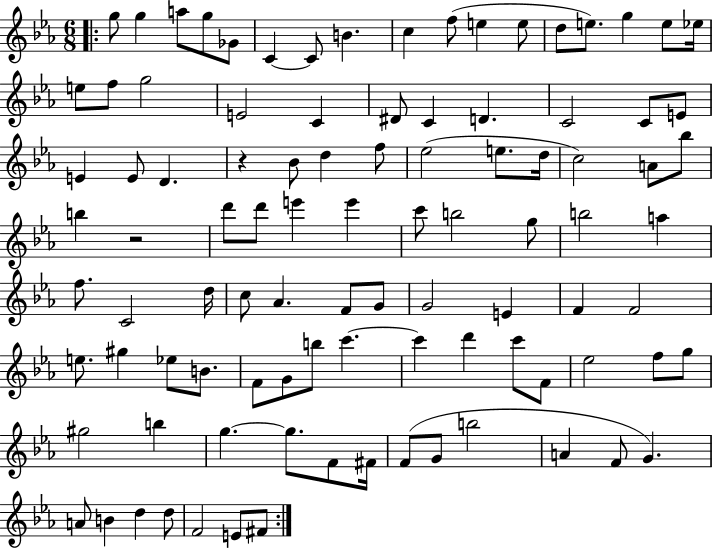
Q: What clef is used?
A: treble